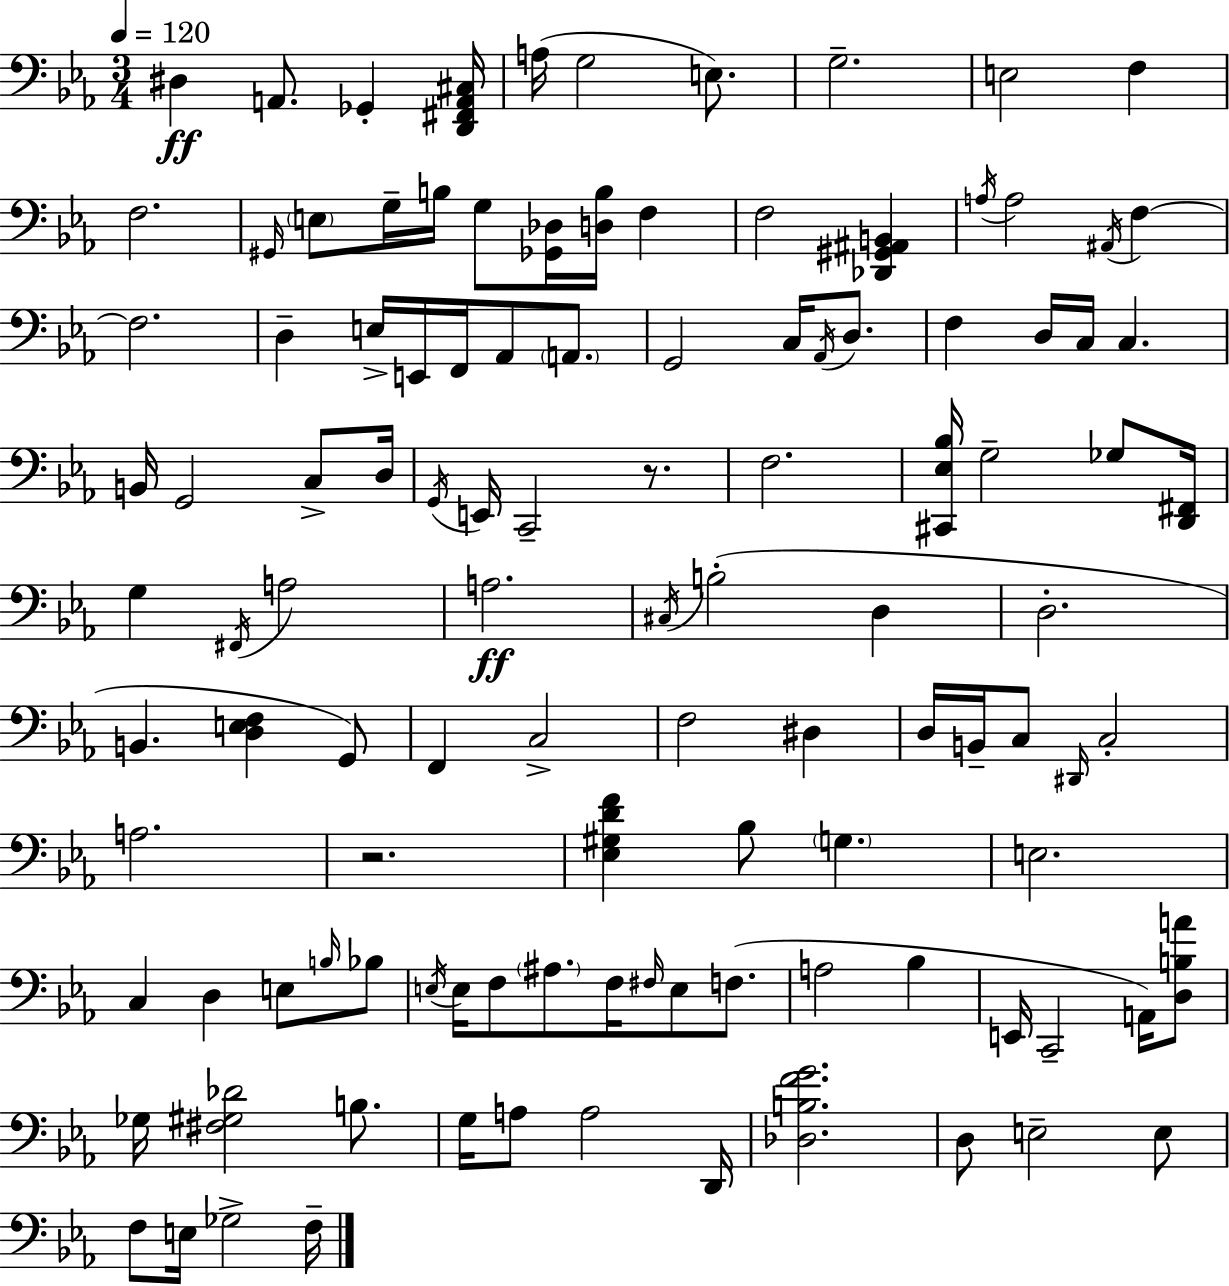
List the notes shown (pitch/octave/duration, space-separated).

D#3/q A2/e. Gb2/q [D2,F#2,A2,C#3]/s A3/s G3/h E3/e. G3/h. E3/h F3/q F3/h. {G#2/s} E3/e G3/s B3/s G3/e [Gb2,Db3]/s [D3,B3]/s F3/q F3/h [Db2,G#2,A#2,B2]/q {A3/s} A3/h {A#2/s} F3/q F3/h. D3/q E3/s E2/s F2/s Ab2/e A2/e. G2/h C3/s {Ab2/s} D3/e. F3/q D3/s C3/s C3/q. B2/s G2/h C3/e D3/s {G2/s} E2/s C2/h R/e. F3/h. [C#2,Eb3,Bb3]/s G3/h Gb3/e [D2,F#2]/s G3/q {F#2/s} A3/h A3/h. {C#3/s} B3/h D3/q D3/h. B2/q. [D3,E3,F3]/q G2/e F2/q C3/h F3/h D#3/q D3/s B2/s C3/e {D#2/s} C3/h A3/h. R/h. [Eb3,G#3,D4,F4]/q Bb3/e G3/q. E3/h. C3/q D3/q E3/e {B3/s} Bb3/e {E3/s} E3/s F3/e A#3/e. F3/s {F#3/s} E3/e F3/e. A3/h Bb3/q E2/s C2/h A2/s [D3,B3,A4]/e Gb3/s [F#3,G#3,Db4]/h B3/e. G3/s A3/e A3/h D2/s [Db3,B3,F4,G4]/h. D3/e E3/h E3/e F3/e E3/s Gb3/h F3/s